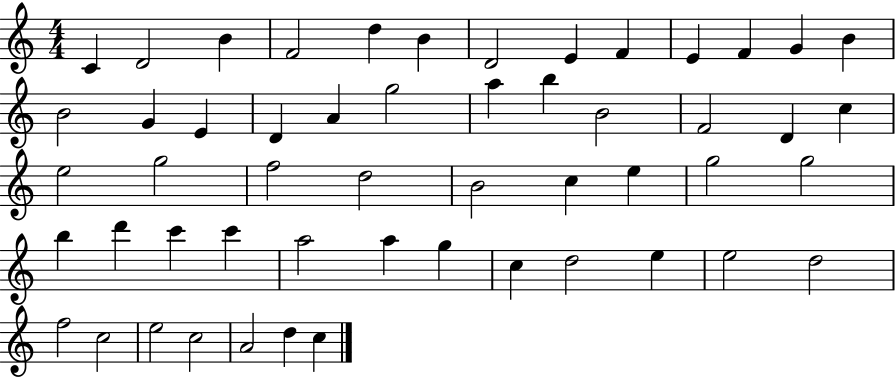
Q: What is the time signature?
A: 4/4